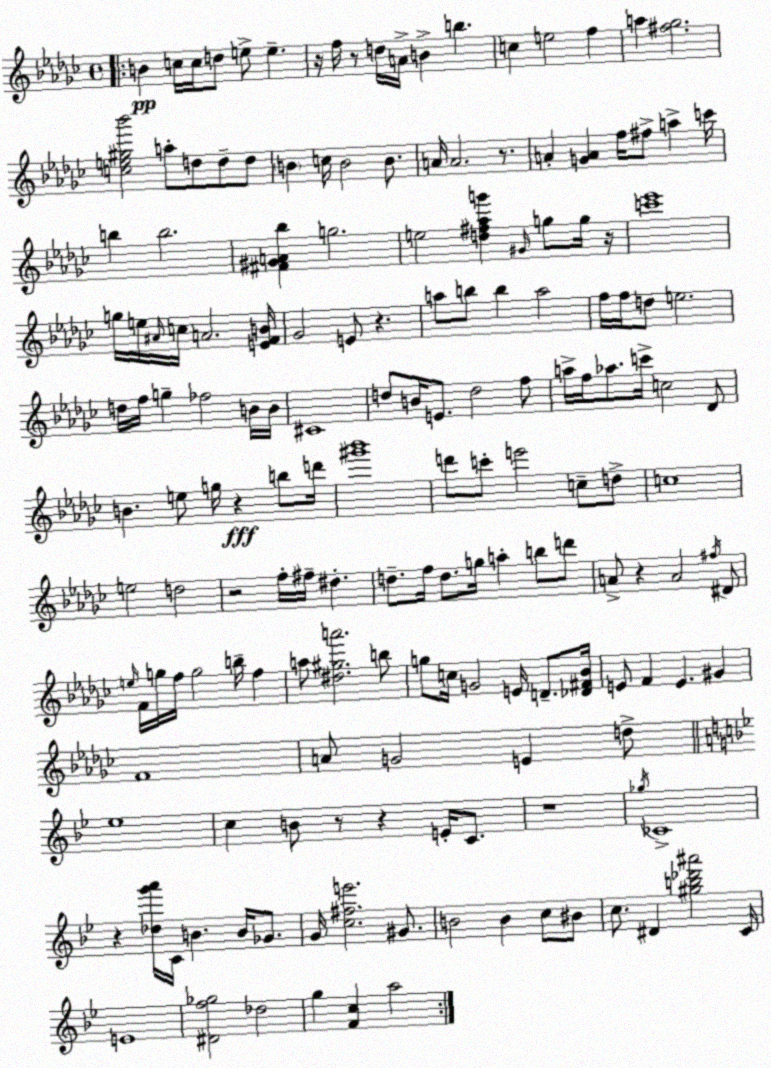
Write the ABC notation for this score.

X:1
T:
M:C
L:1/8
K:Ebm
|: !pp!=B2 =c/2 =c/2 =d !accent!=e !tenuto!=e3 | z/2 f/2 z =d/2 !accent!=A/2 !accent!=B2 =b3 | =c2 =e4 f2 | =a2 [^fg]6 |
[=c=e^gb']4 .=a =d !tenuto!=d =d | =B2 =c/2 =B4 =B3/2 | =A/2 =A6 z3/2 | .=A2 [=G=A]2 f/2 !accent!^f !accent!=a2 =c'/2 |
=b2 =b6 | [^F^G=Ab]2 =g6 | =e4 [=d^fa=g']2 {^G/2} =g =g/2 z/2 | [=c'e']8 |
=g/2 =e/2 {^A/2} =c/2 =A6 [=EF=B]/2 | G4 =E z3 | =a =b =b2 =a4 | f/2 f/2 =d =e6 |
=d/2 f/2 !tenuto!=g2 _f4 =B/2 =B/2 | ^C8 | =d =B/2 =E3/2 =d4 f | !accent!=a/2 f/2 _a3/2 !accent!=c'/2 =c4 D |
=B3 =e =g/2 !fff!z2 =b =d'/2 | [^g'b']8 | =d' .=c' =e'4 !tenuto!=c !accent!=d | =c8 |
=e4 =d4 | z4 .f/2 !tenuto!^f/2 .^d3 | !tenuto!=d3/2 f/2 =d3/2 =g/2 .=a2 =b =d' | !accent!=A z2 =A4 {/^f/2} ^D |
{=e/2} F/2 =g/2 f/2 =g4 !tenuto!=b/2 f2 | =a [^d^g=a']6 =b | =g =c/2 =G4 =E/2 !tenuto!=D3/2 [_D^FB]/2 | =E F2 =E3 ^G2 |
F8 | =A =G4 =E2 !accent!=d ||
K:Bb
e8 | c2 =B z z2 .=E/2 C3/2 | z8 | {/_g/2} !accent!_C8 |
z2 [_dg'a']/2 C/2 =B3 =B/2 _G3/2 | G/2 [c^f=e']6 ^G3/2 | =B4 =B2 c ^B | c3/2 ^D2 [^g=b_d'^a']4 C/2 |
=E8 | [^Df_g]4 _d4 | g2 [Fc]2 a4 :|